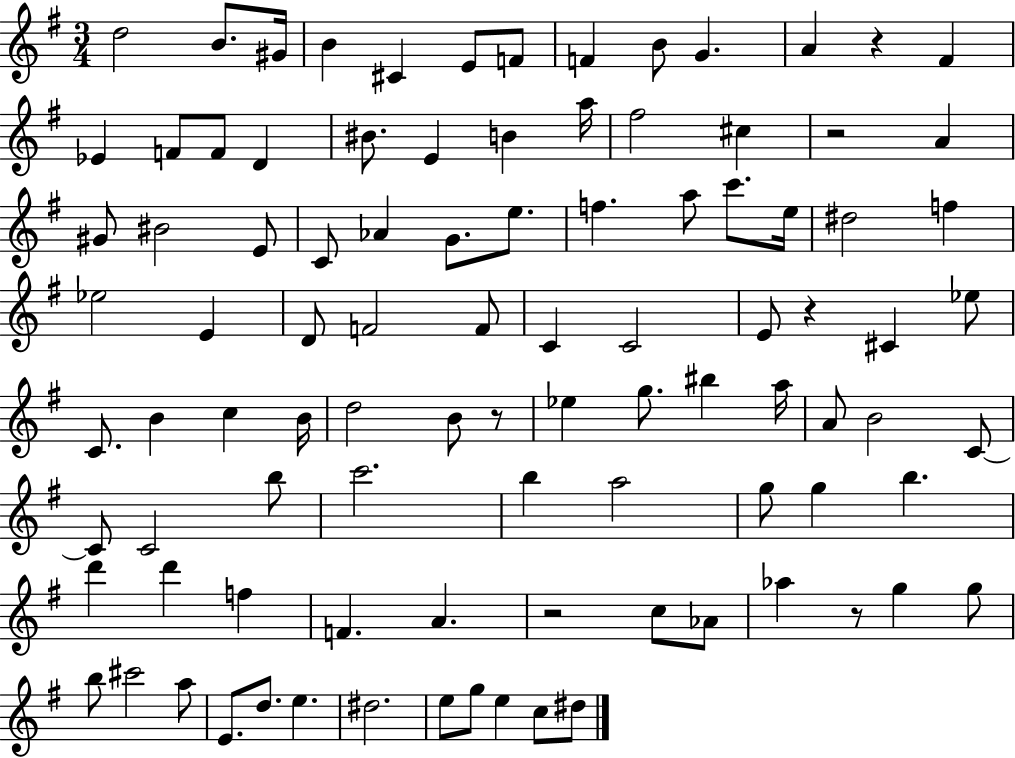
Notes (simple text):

D5/h B4/e. G#4/s B4/q C#4/q E4/e F4/e F4/q B4/e G4/q. A4/q R/q F#4/q Eb4/q F4/e F4/e D4/q B#4/e. E4/q B4/q A5/s F#5/h C#5/q R/h A4/q G#4/e B#4/h E4/e C4/e Ab4/q G4/e. E5/e. F5/q. A5/e C6/e. E5/s D#5/h F5/q Eb5/h E4/q D4/e F4/h F4/e C4/q C4/h E4/e R/q C#4/q Eb5/e C4/e. B4/q C5/q B4/s D5/h B4/e R/e Eb5/q G5/e. B#5/q A5/s A4/e B4/h C4/e C4/e C4/h B5/e C6/h. B5/q A5/h G5/e G5/q B5/q. D6/q D6/q F5/q F4/q. A4/q. R/h C5/e Ab4/e Ab5/q R/e G5/q G5/e B5/e C#6/h A5/e E4/e. D5/e. E5/q. D#5/h. E5/e G5/e E5/q C5/e D#5/e